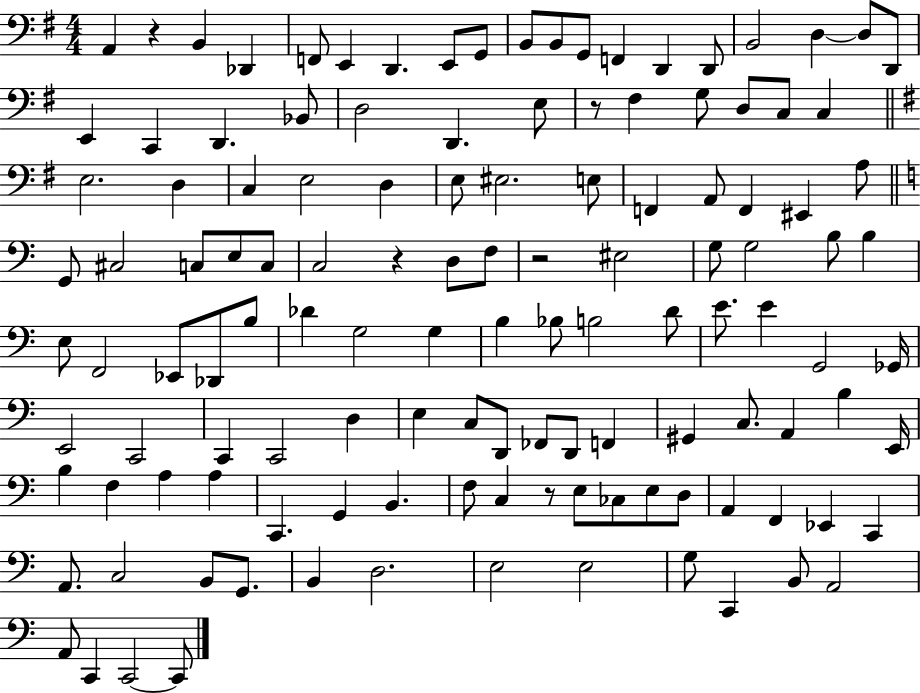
X:1
T:
M:4/4
L:1/8
K:G clef=bass
A,,2 z2 B,,2 _D,,2 | =F,, E,,2 D,,3 E,, G,, | B,, B,, G,, =F,,2 D,,2 D,, | B,,4 D,2- D, D,, |
E,,2 C,,2 D,,3 _B,, | D,4 D,,3 E, | z F,2 G, D, C, C,2 ||
K:G clef=bass
E,6 D,2 | C,2 E,4 D,2 | E, ^E,6 =E, | =F,,2 A,, =F,,2 ^E,,2 A, ||
K:C clef=bass
G,, ^C,4 =C, E, =C, | C,4 z2 D, F, | z4 ^E,4 | G, G,4 B, B,2 |
E, F,,4 _E,, _D,, B, | _D2 G,4 G,2 | B,2 _B, =B,4 D | E3/2 E2 G,,4 _G,,/2 |
E,,4 C,,4 | C,,2 C,,4 D,2 | E,2 C, D,, _F,, D,, =F,,2 | ^G,,2 C,3/2 A,,2 B,2 E,,/2 |
B,2 F,2 A,2 A,2 | C,,3 G,,2 B,,3 | F, C,2 z E, _C, E, D, | A,,2 F,,2 _E,,2 C,,2 |
A,,3/2 C,4 B,, G,,3/2 | B,,2 D,6 | E,4 E,4 | G, C,,2 B,, A,,4 |
A,, C,,2 C,,4- C,, |]